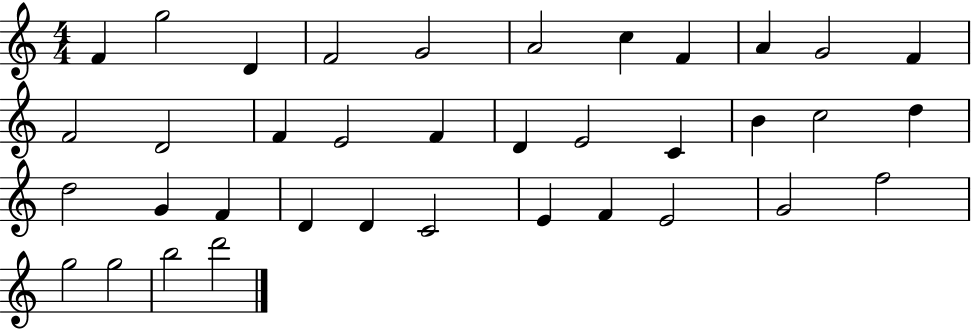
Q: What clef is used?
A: treble